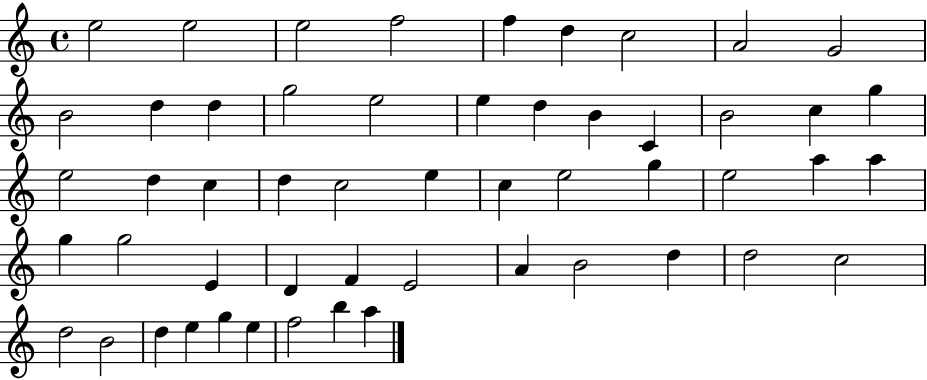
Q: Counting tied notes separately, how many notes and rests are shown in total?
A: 53